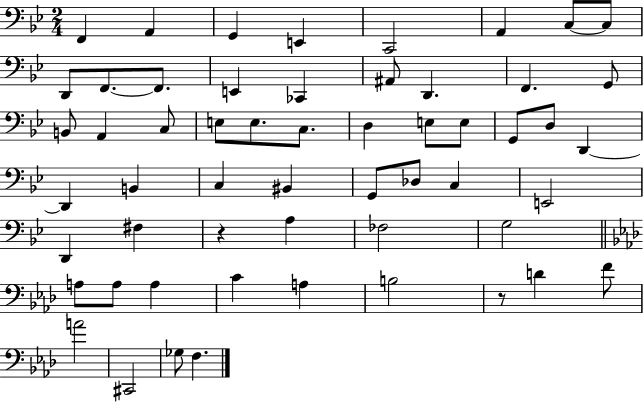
F2/q A2/q G2/q E2/q C2/h A2/q C3/e C3/e D2/e F2/e. F2/e. E2/q Cb2/q A#2/e D2/q. F2/q. G2/e B2/e A2/q C3/e E3/e E3/e. C3/e. D3/q E3/e E3/e G2/e D3/e D2/q D2/q B2/q C3/q B#2/q G2/e Db3/e C3/q E2/h D2/q F#3/q R/q A3/q Fb3/h G3/h A3/e A3/e A3/q C4/q A3/q B3/h R/e D4/q F4/e A4/h C#2/h Gb3/e F3/q.